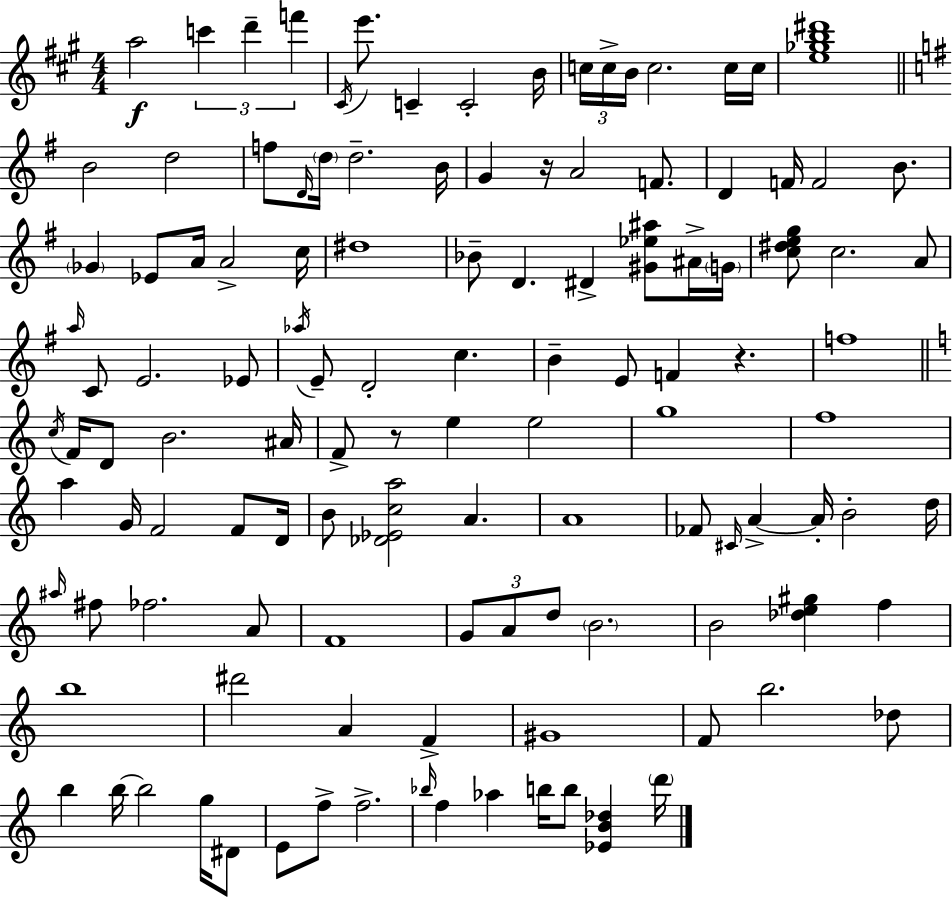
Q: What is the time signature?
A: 4/4